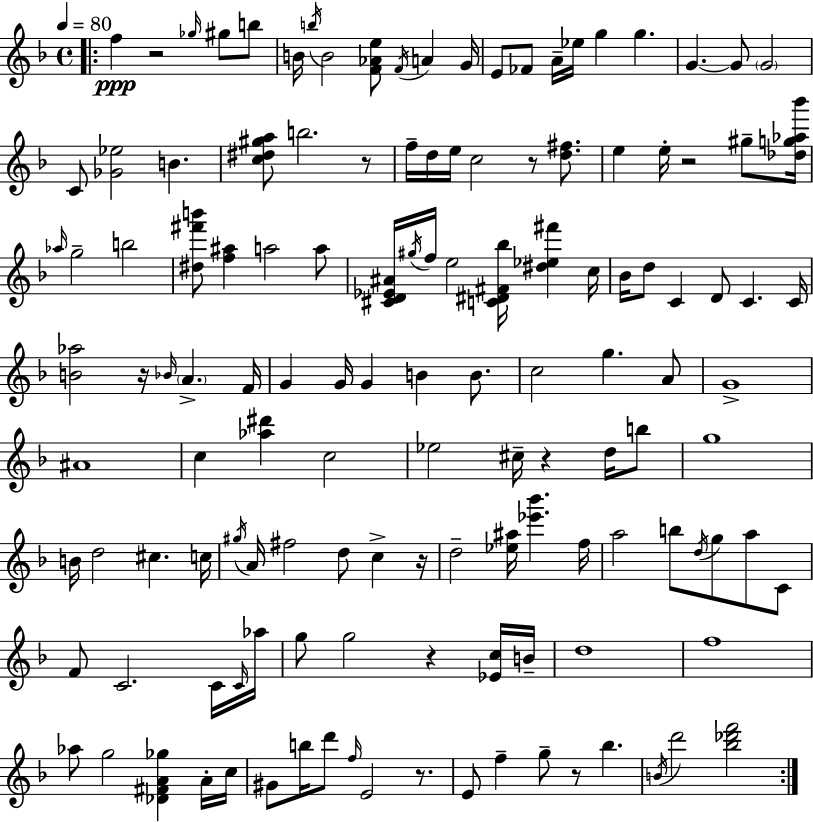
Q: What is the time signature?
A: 4/4